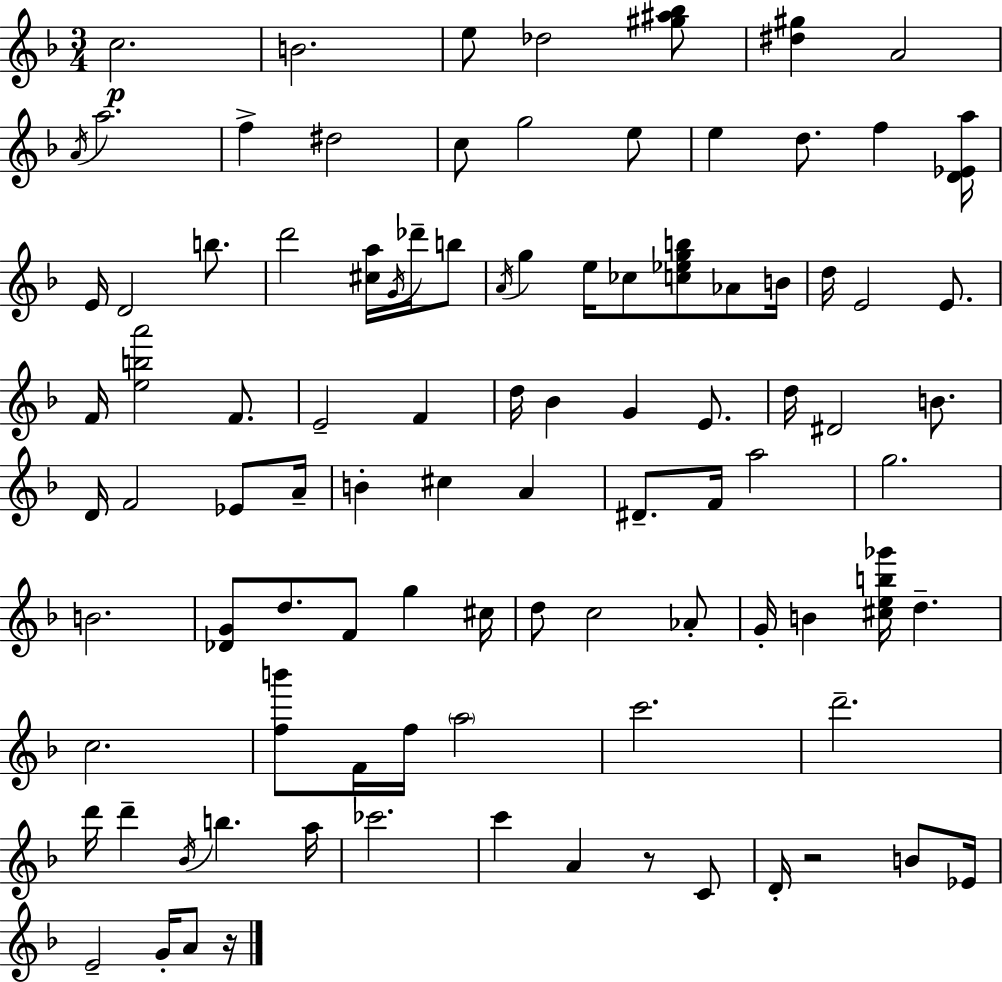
X:1
T:
M:3/4
L:1/8
K:Dm
!p!c6 | =B6 | e _d4 [^g^ab] | [^d^g]2 A4 |
{/A/2} a6 | !accent!f2 ^d4 | c g4 e | e2 d3/2 f2 [D_Ea]/2 |
E/2 D4 =b3/2 | d'4 [^ca]/2 {/G/2} !tenuto!_d'/2 =b | {/A/2} g2 e/2 _c [=c_eg=b] _A =B/2 | d/2 E4 E3/2 |
F/2 [e=ba']4 F3/2 | !tenuto!E4 F2 | d/2 B2 G2 E3/2 | d/2 ^D4 =B3/2 |
D/2 F4 _E !tenuto!A/2 | .=B2 ^c2 A2 | !tenuto!^D3/2 F/2 a4 | g6 |
=B6 | [_DG] =d3/2 F g2 ^c/2 | d c4 ._A | .G/2 =B2 [^ce=b_g']/2 !tenuto!d3 |
c6 | [f=b'] F/2 f/2 a4 | c'6 | !tenuto!d'6 |
d'/2 !tenuto!d'2 {/B/2} =b3 a/2 | _c'6 | c'2 A2 z C | .D/2 z4 =B _E/2 |
!tenuto!E4 .G/2 A z/2 |]